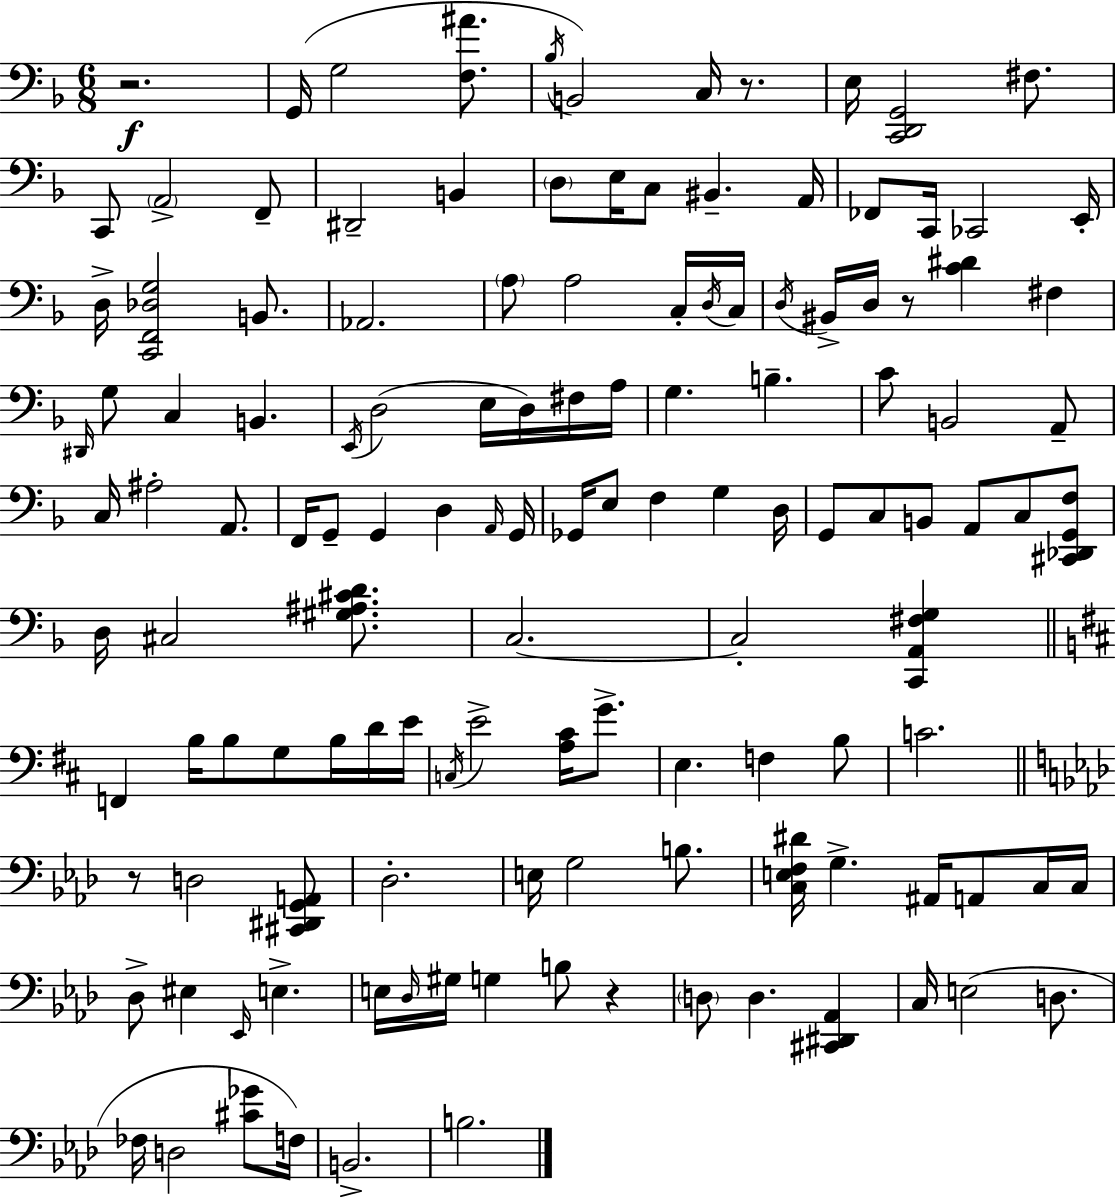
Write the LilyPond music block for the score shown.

{
  \clef bass
  \numericTimeSignature
  \time 6/8
  \key d \minor
  r2.\f | g,16( g2 <f ais'>8. | \acciaccatura { bes16 } b,2) c16 r8. | e16 <c, d, g,>2 fis8. | \break c,8 \parenthesize a,2-> f,8-- | dis,2-- b,4 | \parenthesize d8 e16 c8 bis,4.-- a,16 | fes,8 c,16 ces,2 e,16-. | \break d16-> <c, f, des g>2 b,8. | aes,2. | \parenthesize a8 a2 c16-. \acciaccatura { d16 } c16 | \acciaccatura { d16 } bis,16-> d16 r8 <c' dis'>4 fis4 | \break \grace { dis,16 } g8 c4 b,4. | \acciaccatura { e,16 } d2( e16 d16) fis16 a16 | g4. b4.-- | c'8 b,2 a,8-- | \break c16 ais2-. a,8. | f,16 g,8-- g,4 d4 \grace { a,16 } g,16 | ges,16 e8 f4 g4 d16 | g,8 c8 b,8 a,8 c8 <cis, des, g, f>8 | \break d16 cis2 <gis ais cis' d'>8. | c2.~ | c2-. <c, a, fis g>4 | \bar "||" \break \key d \major f,4 b16 b8 g8 b16 d'16 e'16 | \acciaccatura { c16 } e'2-> <a cis'>16 g'8.-> | e4. f4 b8 | c'2. | \break \bar "||" \break \key aes \major r8 d2 <cis, dis, g, a,>8 | des2.-. | e16 g2 b8. | <c e f dis'>16 g4.-> ais,16 a,8 c16 c16 | \break des8-> eis4 \grace { ees,16 } e4.-> | e16 \grace { des16 } gis16 g4 b8 r4 | \parenthesize d8 d4. <cis, dis, aes,>4 | c16 e2( d8. | \break fes16 d2 <cis' ges'>8 f16) | b,2.-> | b2. | \bar "|."
}